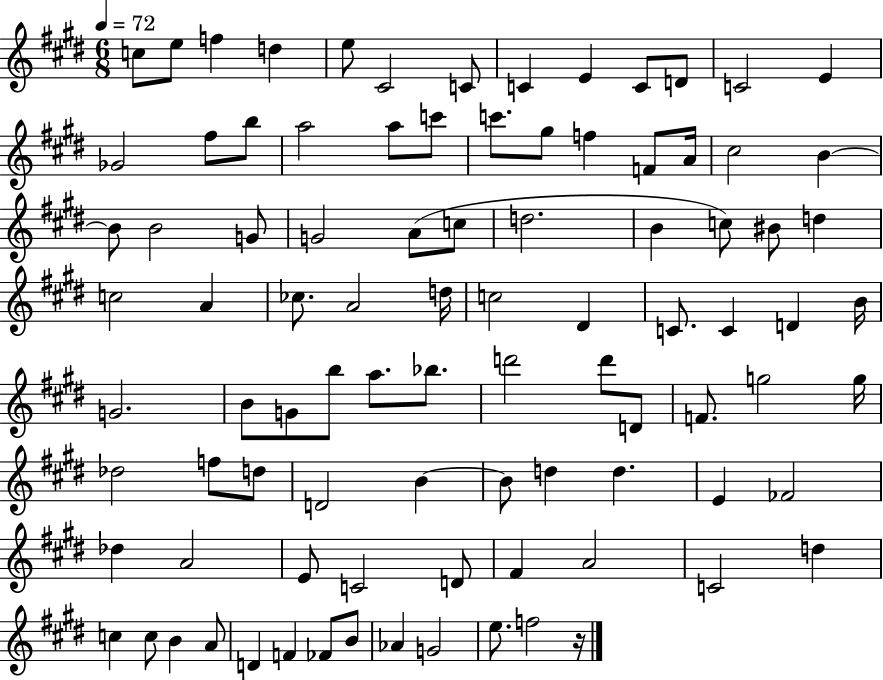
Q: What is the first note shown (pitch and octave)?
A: C5